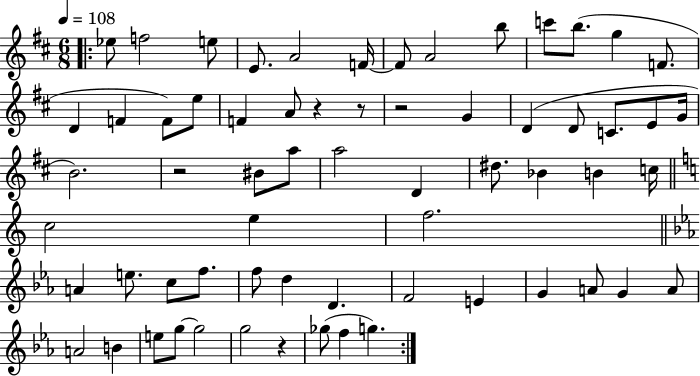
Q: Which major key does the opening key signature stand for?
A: D major